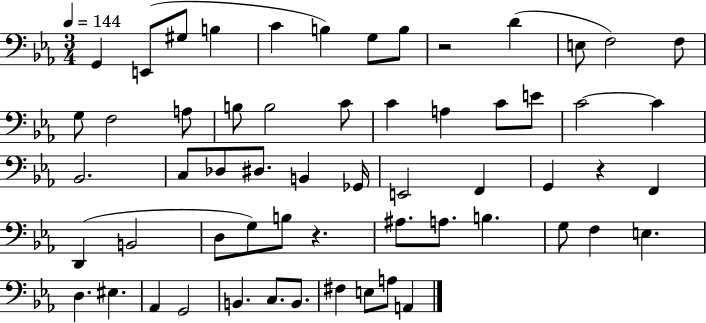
{
  \clef bass
  \numericTimeSignature
  \time 3/4
  \key ees \major
  \tempo 4 = 144
  g,4 e,8( gis8 b4 | c'4 b4) g8 b8 | r2 d'4( | e8 f2) f8 | \break g8 f2 a8 | b8 b2 c'8 | c'4 a4 c'8 e'8 | c'2~ c'4 | \break bes,2. | c8 des8 dis8. b,4 ges,16 | e,2 f,4 | g,4 r4 f,4 | \break d,4( b,2 | d8 g8) b8 r4. | ais8. a8. b4. | g8 f4 e4. | \break d4. eis4. | aes,4 g,2 | b,4. c8. b,8. | fis4 e8 a8 a,4 | \break \bar "|."
}